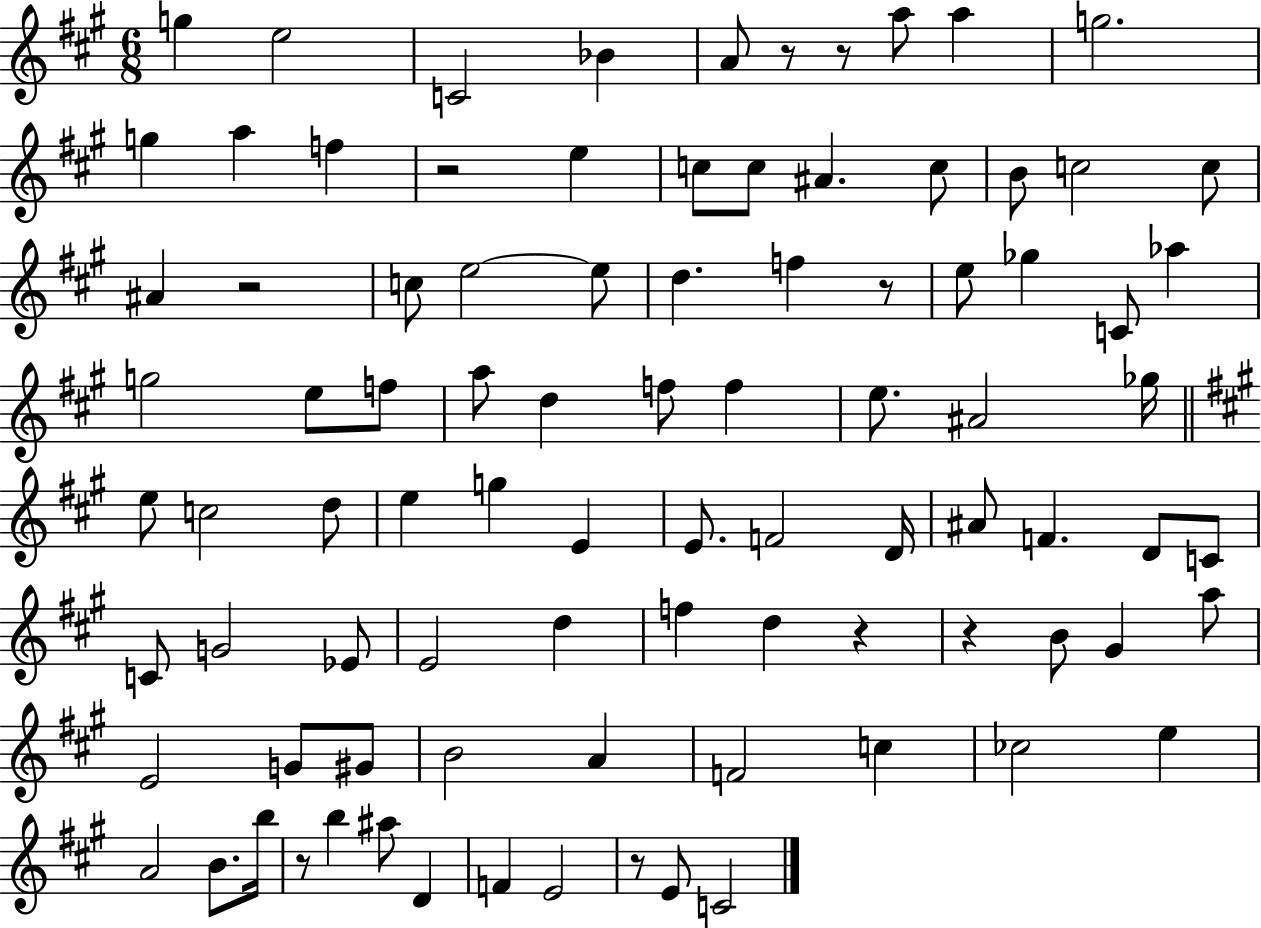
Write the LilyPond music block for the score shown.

{
  \clef treble
  \numericTimeSignature
  \time 6/8
  \key a \major
  g''4 e''2 | c'2 bes'4 | a'8 r8 r8 a''8 a''4 | g''2. | \break g''4 a''4 f''4 | r2 e''4 | c''8 c''8 ais'4. c''8 | b'8 c''2 c''8 | \break ais'4 r2 | c''8 e''2~ e''8 | d''4. f''4 r8 | e''8 ges''4 c'8 aes''4 | \break g''2 e''8 f''8 | a''8 d''4 f''8 f''4 | e''8. ais'2 ges''16 | \bar "||" \break \key a \major e''8 c''2 d''8 | e''4 g''4 e'4 | e'8. f'2 d'16 | ais'8 f'4. d'8 c'8 | \break c'8 g'2 ees'8 | e'2 d''4 | f''4 d''4 r4 | r4 b'8 gis'4 a''8 | \break e'2 g'8 gis'8 | b'2 a'4 | f'2 c''4 | ces''2 e''4 | \break a'2 b'8. b''16 | r8 b''4 ais''8 d'4 | f'4 e'2 | r8 e'8 c'2 | \break \bar "|."
}